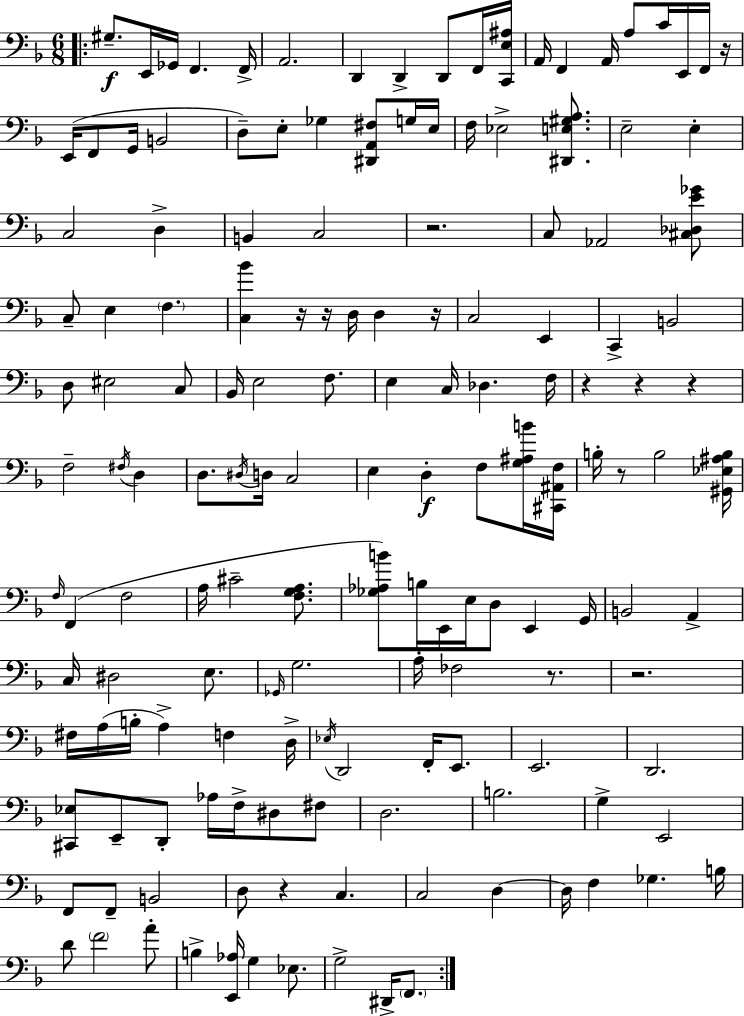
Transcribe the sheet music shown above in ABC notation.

X:1
T:
M:6/8
L:1/8
K:Dm clef=bass
|: !f!!tenuto!^G,3/2 E,,/2 _G,,/2 F,,3 !accent!F,,/2 | A,,6 | D,,2 !accent!D,,2 D,, F,,/2 [C,,E,^A,]/2 | A,,/2 F,,2 A,,/2 A, C/2 E,,/2 F,,/2 z/2 |
(E,,/2 F,, G,,/2 =B,,4 | !tenuto!D,) .E, _G,2 [^D,,A,,^F,] =G,/2 E,/2 | F,/2 !accent!_E,4 [^D,,=E,^G,A,]3/2 | !tenuto!E,4 .E,2 |
C,4 !accent!D,2 | =B,,2 C,4 | z6 | C, _A,,4 [^C,_D,E_G] |
!tenuto!C, E,2 F,3 | [C,B]2 z/2 z/2 D,/2 D,2 z/2 | C,4 E,,2 | !accent!C,,2 =B,,4 |
D, ^E,4 C, | B,,/2 E,4 F,3/2 | E,2 C,/2 _D,3 F,/2 | z2 z2 z2 |
!tenuto!F,4 {/^F,/2} D,2 | D,3/2 {/^D,/2} =D,/2 C,4 | E,2 !f!.D,2 F, [G,^A,=B]/2 [^C,,^A,,F,]/2 | .=B,/2 z =B,4 [^G,,_E,^A,=B,]/2 |
{F,/2} (F,,2 F,4 | A,/2 !tenuto!^C4 [F,G,A,]3/2 | [_G,_A,=B]) =B,/2 E,,/2 E,/2 D, E,,2 =G,,/2 | =B,,4 !accent!A,,2 |
C,/2 ^D,4 E,3/2 | {_G,,/2} =G,6 | .A,/2 _F,4 z3/2 | z6 |
^F,/2 (A,/2 .=B,/2 !accent!A,2) =F,2 !accent!D,/2 | {/_E,/2} D,,4 .F,,/2 =E,,3/2 | E,,6 | D,,6 |
[^C,,_E,] !tenuto!=E,, .D,, _A,/2 !accent!F,/2 ^D, ^F, | D,6 | =B,6 | !accent!G,2 E,,4 |
F,, !tenuto!F,, =B,,4 | D, z2 C,3 | C,4 D,2- | D,/2 F,2 _G,3 =B,/2 |
D F4 .A | !accent!=B,2 [E,,_A,]/2 G,2 _E,3/2 | !accent!G,4 !accent!^D,,/2 F,,3/2 :|